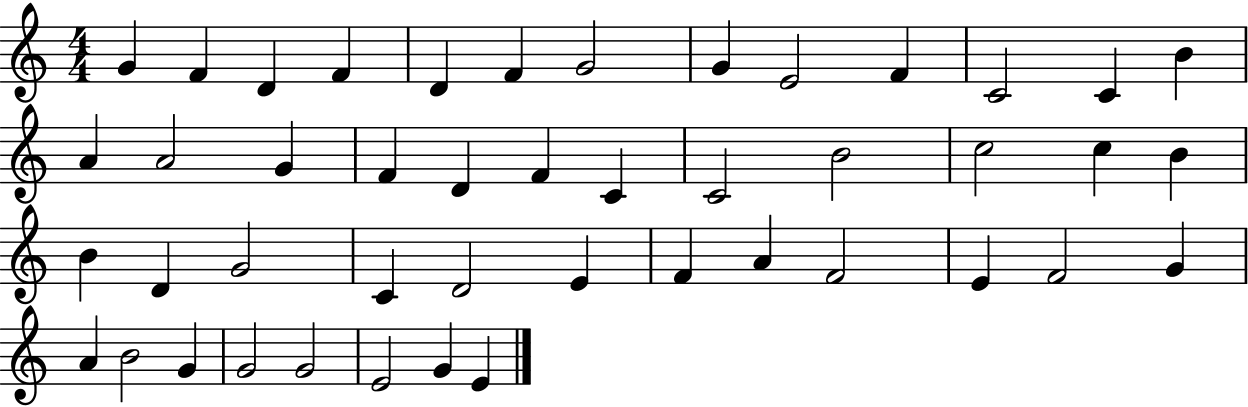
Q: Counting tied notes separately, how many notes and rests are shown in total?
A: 45